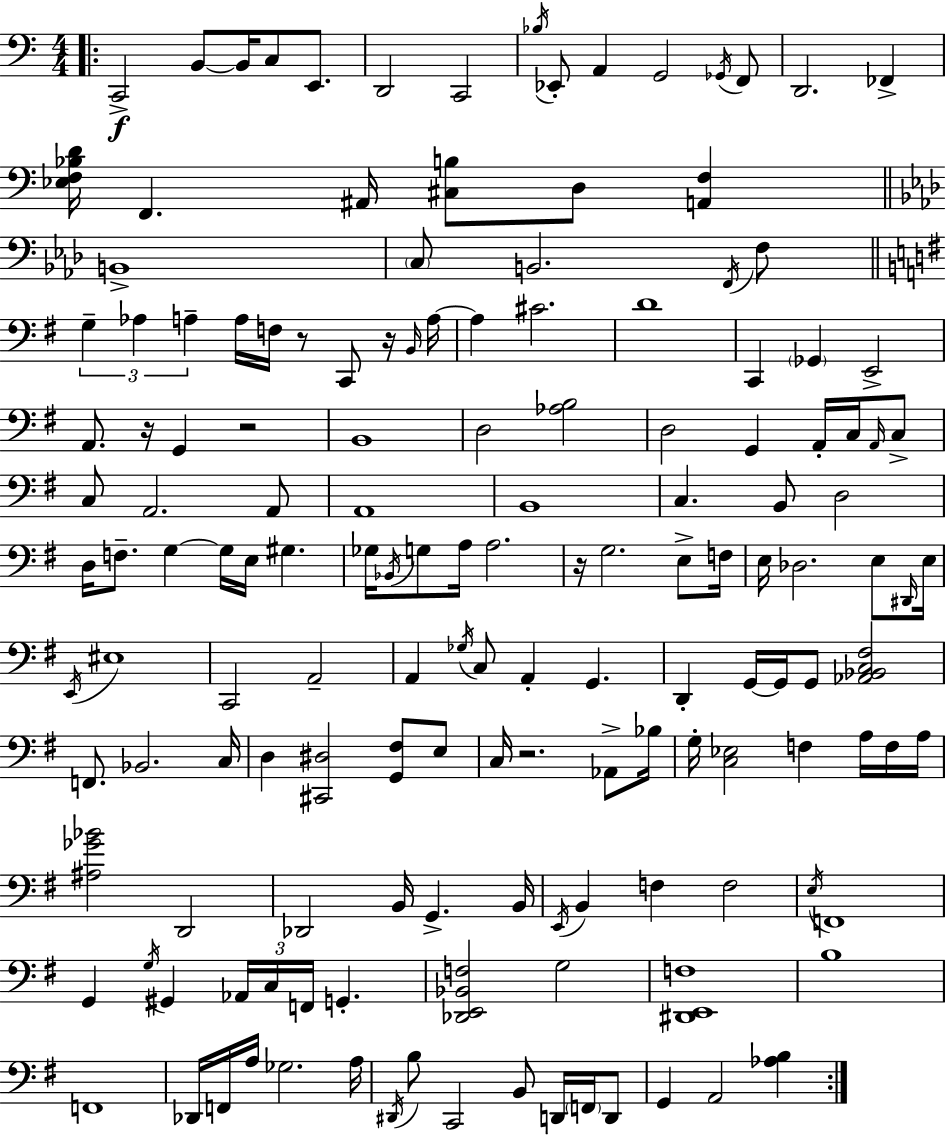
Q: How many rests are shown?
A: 6